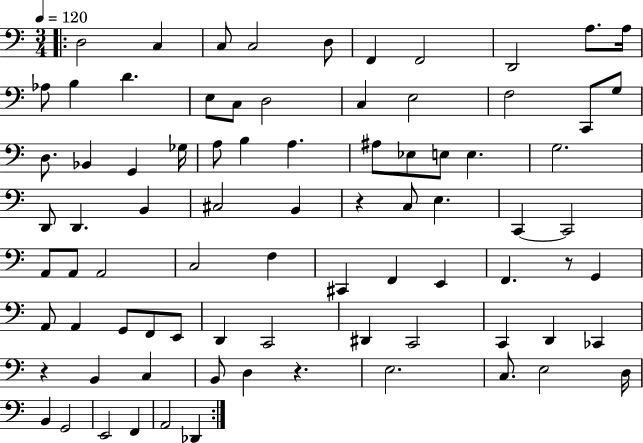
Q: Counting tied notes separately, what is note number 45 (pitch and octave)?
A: A2